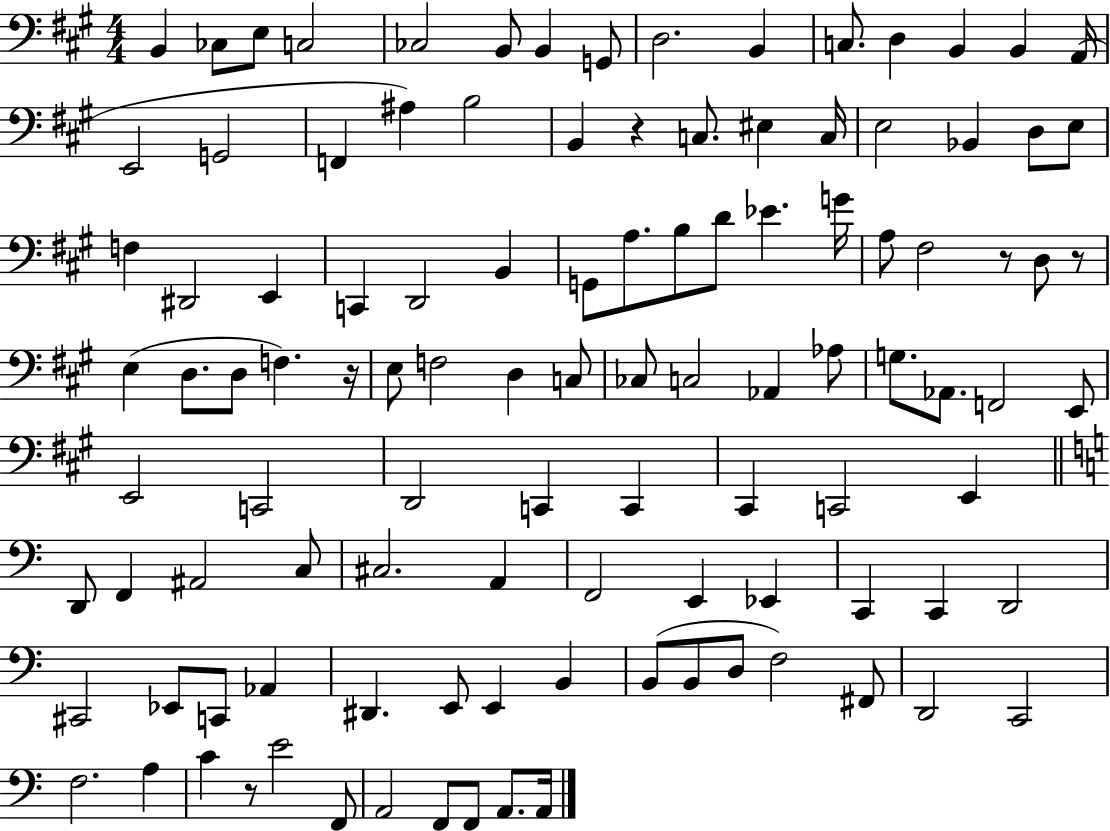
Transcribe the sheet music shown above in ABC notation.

X:1
T:
M:4/4
L:1/8
K:A clef=bass
B,,2 _C, E, =C,4 | _C,4 B,, B,,2 =G,, | D,6 B,,2 | =C,3/2 D,2 B,,2 B,,2 (A,,/2 |
E,,4 =G,,4 | =F,,2 ^A,2) B,4 | B,,2 z2 =C,3/2 ^E,2 =C,/2 | E,4 _B,,2 D, E, |
=F,2 ^D,,4 E,,2 | =C,,2 D,,4 B,,2 | =G,, A,3/2 B, D _E3 =G/2 | A, F,4 z D, z |
(E,2 D,3/2 D, =F,3) z/2 | E, =F,4 D,2 =C, | _C, =C,4 _A,,2 _A, | =G,3/2 _A,,3/2 =F,,4 E,, |
E,,4 =C,,4 | D,,4 =C,,2 =C,,2 | C,,2 =C,,4 E,,2 ||
K:Am clef=bass
D,, F,,2 ^A,,4 C, | ^C,6 A,,2 | F,,4 E,,2 _E,,2 | C,,2 C,,2 D,,4 |
^C,,4 _E,, =C,, _A,,2 | ^D,,3 E,, E,,2 B,,2 | (B,, B,, D, F,4) ^F,, | D,,4 C,,4 |
F,6 A,2 | C2 z E4 F,, | A,,4 F,, F,, A,,3/2 A,,/2 |]